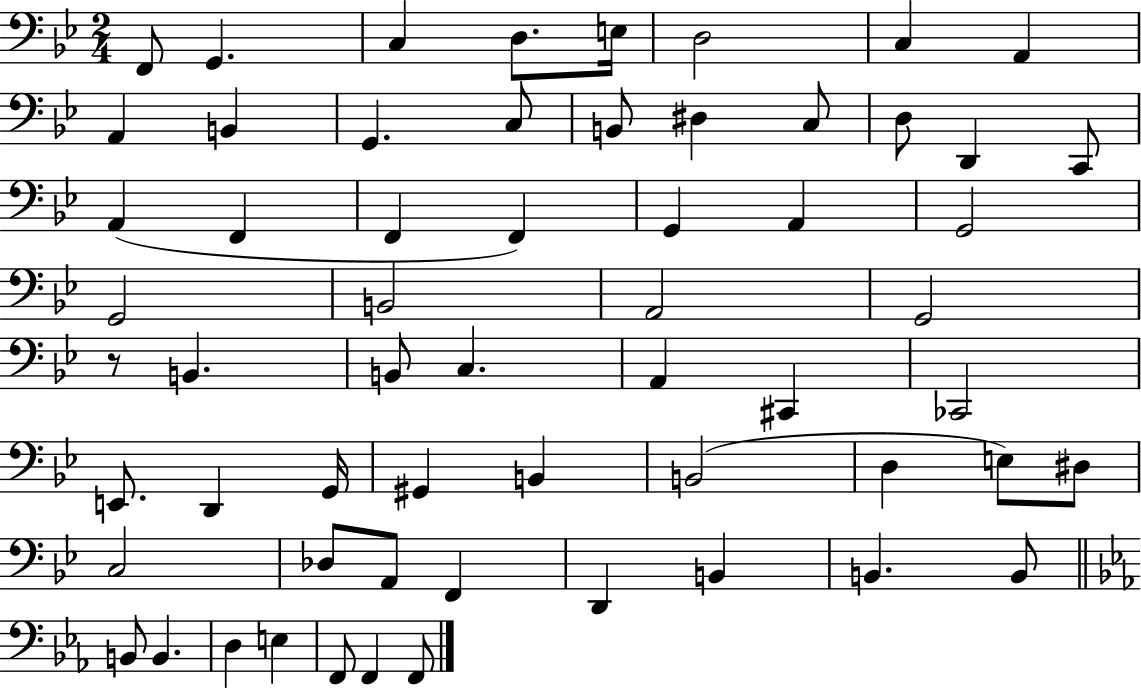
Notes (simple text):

F2/e G2/q. C3/q D3/e. E3/s D3/h C3/q A2/q A2/q B2/q G2/q. C3/e B2/e D#3/q C3/e D3/e D2/q C2/e A2/q F2/q F2/q F2/q G2/q A2/q G2/h G2/h B2/h A2/h G2/h R/e B2/q. B2/e C3/q. A2/q C#2/q Cb2/h E2/e. D2/q G2/s G#2/q B2/q B2/h D3/q E3/e D#3/e C3/h Db3/e A2/e F2/q D2/q B2/q B2/q. B2/e B2/e B2/q. D3/q E3/q F2/e F2/q F2/e